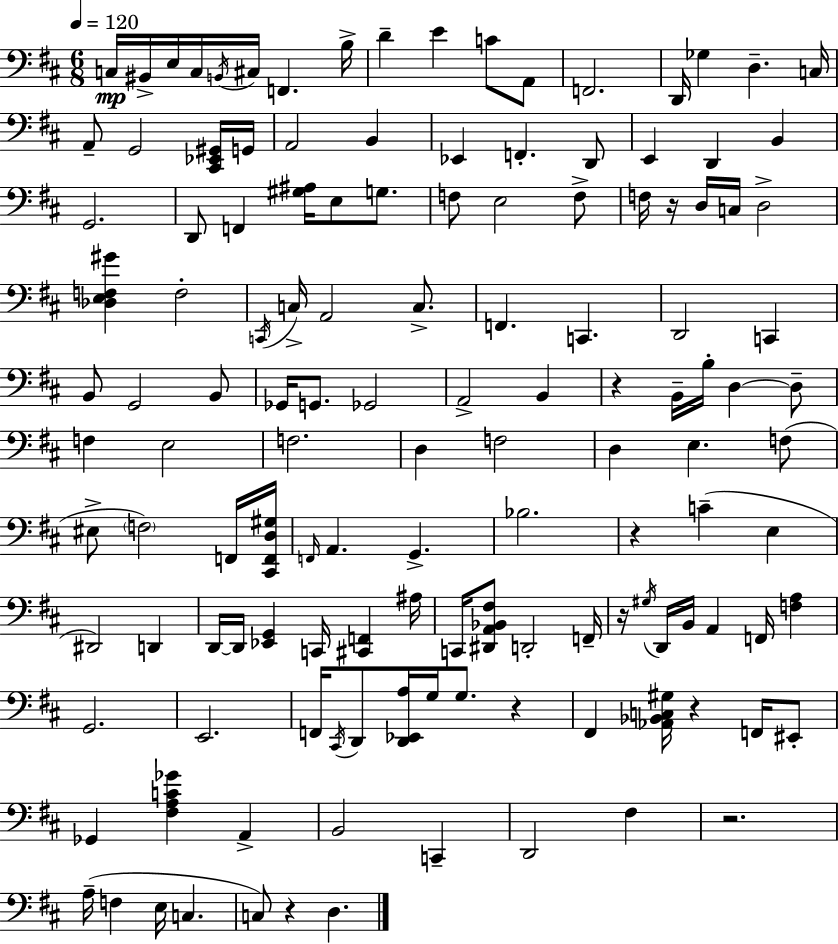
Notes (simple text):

C3/s B#2/s E3/s C3/s {B2/s} C#3/s F2/q. B3/s D4/q E4/q C4/e A2/e F2/h. D2/s Gb3/q D3/q. C3/s A2/e G2/h [C#2,Eb2,G#2]/s G2/s A2/h B2/q Eb2/q F2/q. D2/e E2/q D2/q B2/q G2/h. D2/e F2/q [G#3,A#3]/s E3/e G3/e. F3/e E3/h F3/e F3/s R/s D3/s C3/s D3/h [Db3,E3,F3,G#4]/q F3/h {C2/s} C3/s A2/h C3/e. F2/q. C2/q. D2/h C2/q B2/e G2/h B2/e Gb2/s G2/e. Gb2/h A2/h B2/q R/q B2/s B3/s D3/q D3/e F3/q E3/h F3/h. D3/q F3/h D3/q E3/q. F3/e E#3/e F3/h F2/s [C#2,F2,D3,G#3]/s {F2/s} A2/q. G2/q. Bb3/h. R/q C4/q E3/q D#2/h D2/q D2/s D2/s [Eb2,G2]/q C2/s [C#2,F2]/q A#3/s C2/s [D#2,A2,Bb2,F#3]/e D2/h F2/s R/s {G#3/s} D2/s B2/s A2/q F2/s [F3,A3]/q G2/h. E2/h. F2/s {C#2/s} D2/e [D2,Eb2,A3]/s G3/s G3/e. R/q F#2/q [Ab2,Bb2,C3,G#3]/s R/q F2/s E#2/e Gb2/q [F#3,A3,C4,Gb4]/q A2/q B2/h C2/q D2/h F#3/q R/h. A3/s F3/q E3/s C3/q. C3/e R/q D3/q.